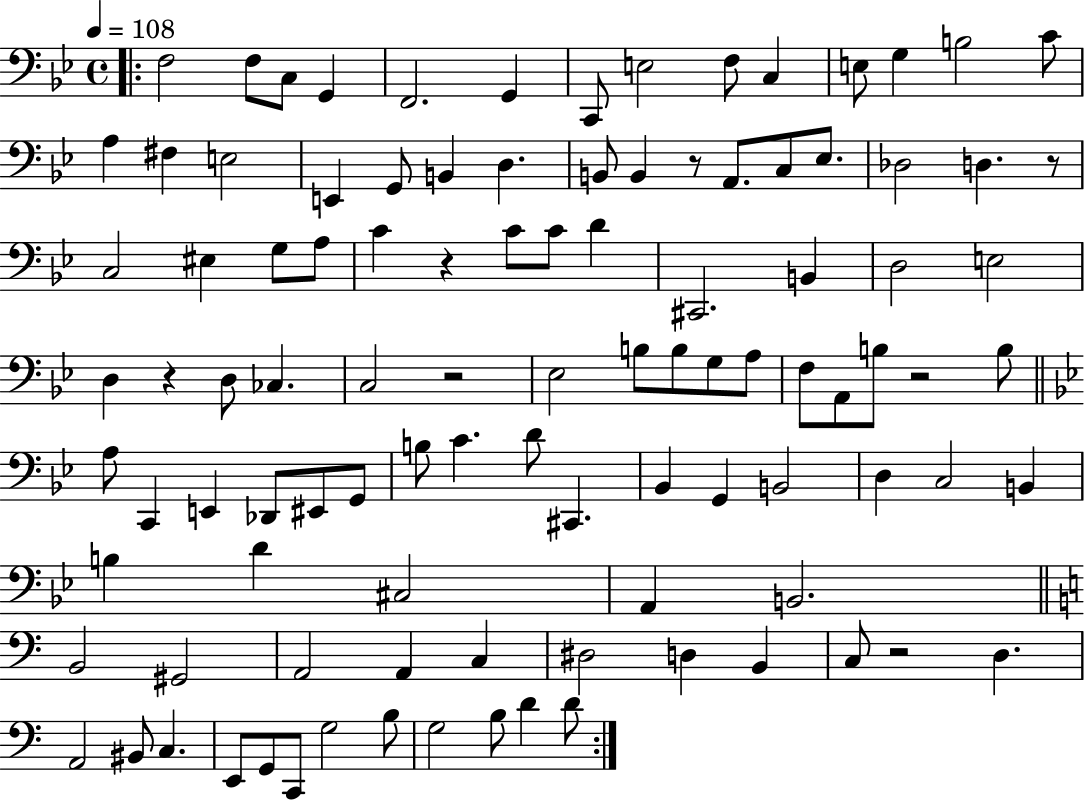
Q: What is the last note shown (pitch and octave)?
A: D4